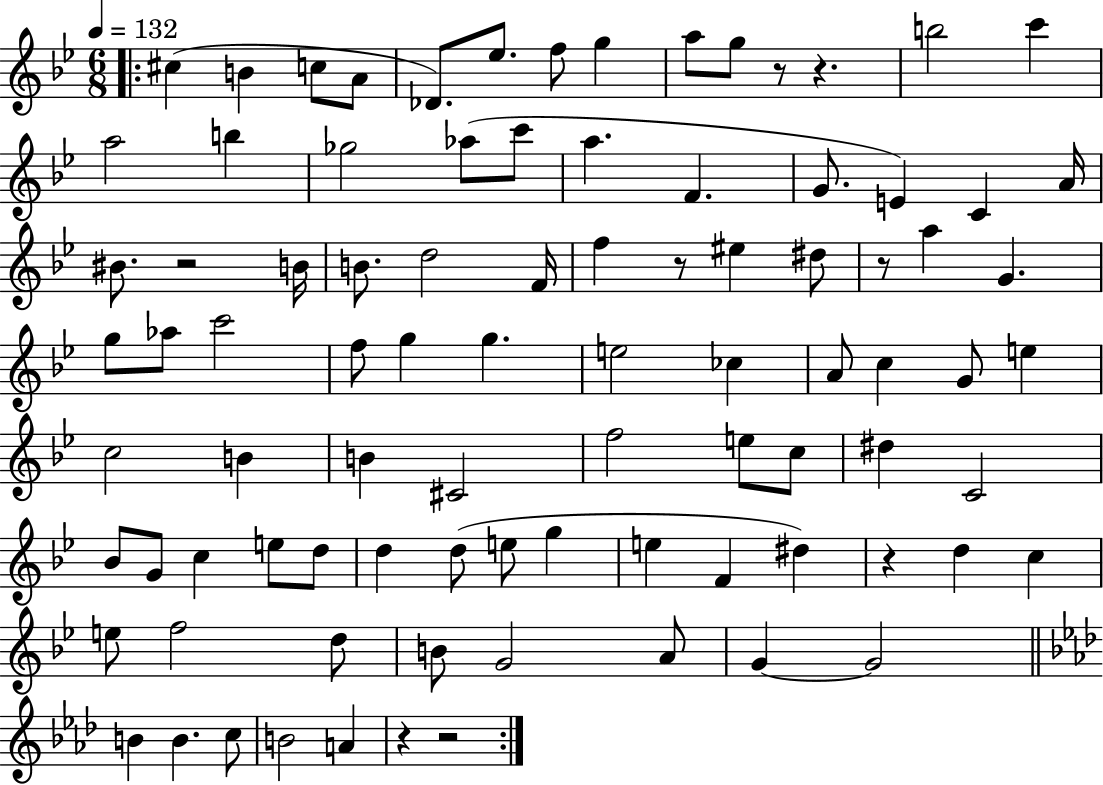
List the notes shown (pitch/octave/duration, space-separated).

C#5/q B4/q C5/e A4/e Db4/e. Eb5/e. F5/e G5/q A5/e G5/e R/e R/q. B5/h C6/q A5/h B5/q Gb5/h Ab5/e C6/e A5/q. F4/q. G4/e. E4/q C4/q A4/s B#4/e. R/h B4/s B4/e. D5/h F4/s F5/q R/e E#5/q D#5/e R/e A5/q G4/q. G5/e Ab5/e C6/h F5/e G5/q G5/q. E5/h Cb5/q A4/e C5/q G4/e E5/q C5/h B4/q B4/q C#4/h F5/h E5/e C5/e D#5/q C4/h Bb4/e G4/e C5/q E5/e D5/e D5/q D5/e E5/e G5/q E5/q F4/q D#5/q R/q D5/q C5/q E5/e F5/h D5/e B4/e G4/h A4/e G4/q G4/h B4/q B4/q. C5/e B4/h A4/q R/q R/h